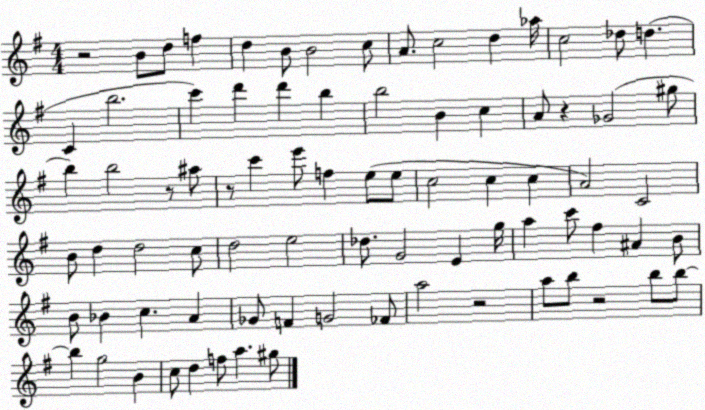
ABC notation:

X:1
T:
M:4/4
L:1/8
K:G
z4 B d =f2 | d2 B B4 c | A3/2 c4 d2 _a/2 | c4 _d (=d3 |
C2 b6 | c'2) d'2 d'2 b2 | b4 B2 c2 | A z2 (_G4 ^g |
b2) b4 z ^a | z c'2 e' =f2 (e e | c4 c2 c2 | A4) C4 |
B d2 d4 c | d4 e4 | _d3/2 G4 E2 g/2 | a2 c' f2 ^A2 B |
B _B2 c3 A2 | _G =F2 =G4 _F | a4 z4 | a b z4 b b- |
b2 g4 B2 | c d2 =f a3 ^g |]